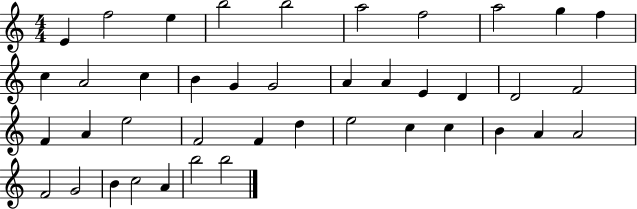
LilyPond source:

{
  \clef treble
  \numericTimeSignature
  \time 4/4
  \key c \major
  e'4 f''2 e''4 | b''2 b''2 | a''2 f''2 | a''2 g''4 f''4 | \break c''4 a'2 c''4 | b'4 g'4 g'2 | a'4 a'4 e'4 d'4 | d'2 f'2 | \break f'4 a'4 e''2 | f'2 f'4 d''4 | e''2 c''4 c''4 | b'4 a'4 a'2 | \break f'2 g'2 | b'4 c''2 a'4 | b''2 b''2 | \bar "|."
}